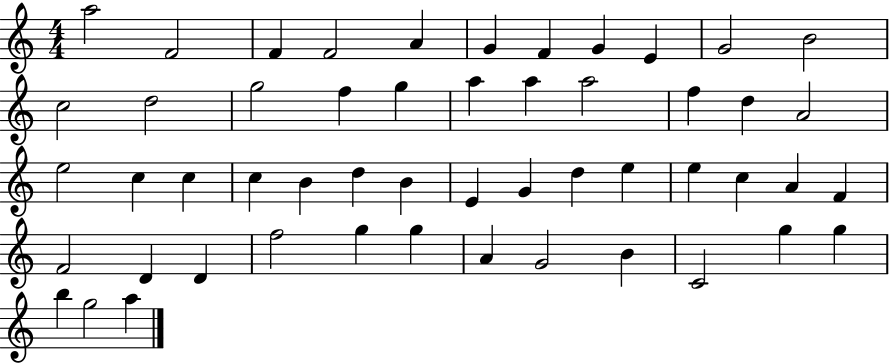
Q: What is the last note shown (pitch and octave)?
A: A5